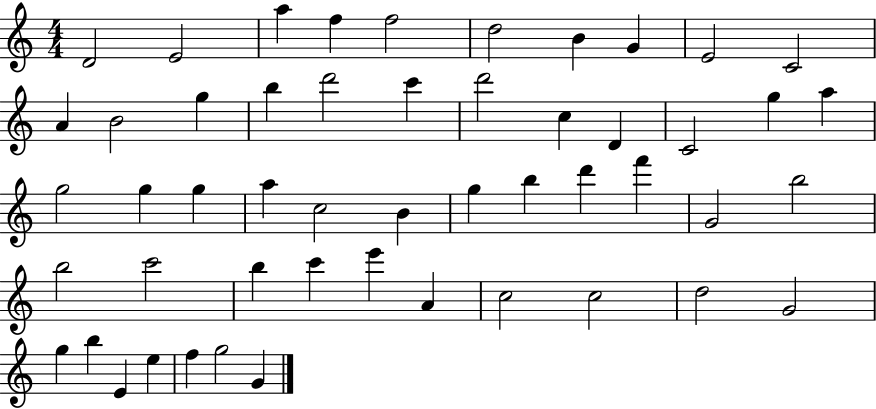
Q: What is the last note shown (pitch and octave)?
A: G4